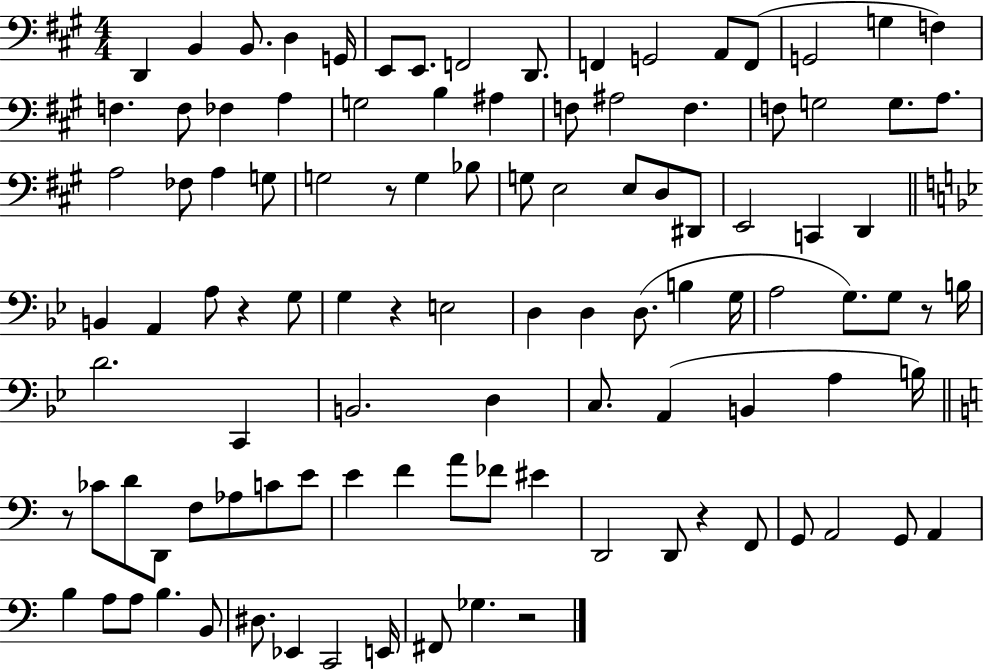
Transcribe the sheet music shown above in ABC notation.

X:1
T:
M:4/4
L:1/8
K:A clef=bass
D,,2 B,,2 B,,3/2 D,2 =G,,/2 | E,, E,,3/2 =F,,4 D,,3/2 | =F,,2 =G,,4 A,, (=F,, | =G,,4 =G,2 =F,2) |
=F,3 =F, _F,2 A,2 | =G,4 B,2 ^A,2 | =F, ^A,4 =F,3 | =F, =G,4 =G,3/2 A,3/2 |
A,4 _F, A,2 =G, | =G,4 z =G,2 _B, | =G, E,4 E, D, ^D,, | E,,4 =C,,2 D,,2 ||
K:Bb clef=bass
=B,,2 A,,2 A, z2 G, | G,2 z2 =E,4 | D,2 D,2 (D,3/2 =B,2 G,/2 | A,4 G,3/2) G, z =B,/2 |
D6 C,,2 | =B,,6 D,2 | C,3/2 (A,,2 =B,,2 A,2 =B,/2) ||
K:C clef=bass
z _C D D,, F, _A, =C E | E2 F2 A _F ^E2 | D,,4 D,, z2 F,, | G,, A,,4 G,, A,,2 |
B,2 A, A, B,3 B,, | ^D,3/2 _E,,2 C,,4 =E,,/2 | ^F,, _G,3 z4 |]